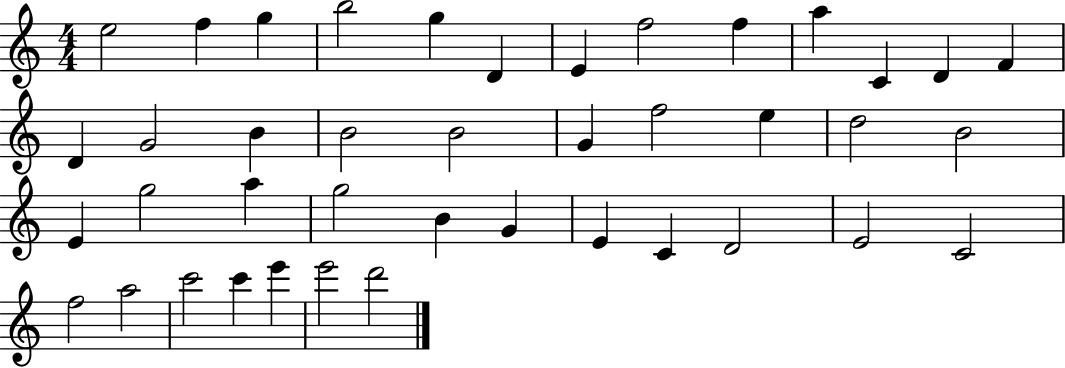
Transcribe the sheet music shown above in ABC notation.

X:1
T:
M:4/4
L:1/8
K:C
e4 f2 g2 | b4 g2 D2 | E2 f4 f2 | a2 C2 D2 F2 |
D2 G4 B2 | B4 B4 | G2 f4 e2 | d4 B4 |
E2 g4 a2 | g4 B2 G2 | E2 C2 D4 | E4 C4 |
f4 a4 | c'4 c'2 e'2 | e'4 d'4 |]